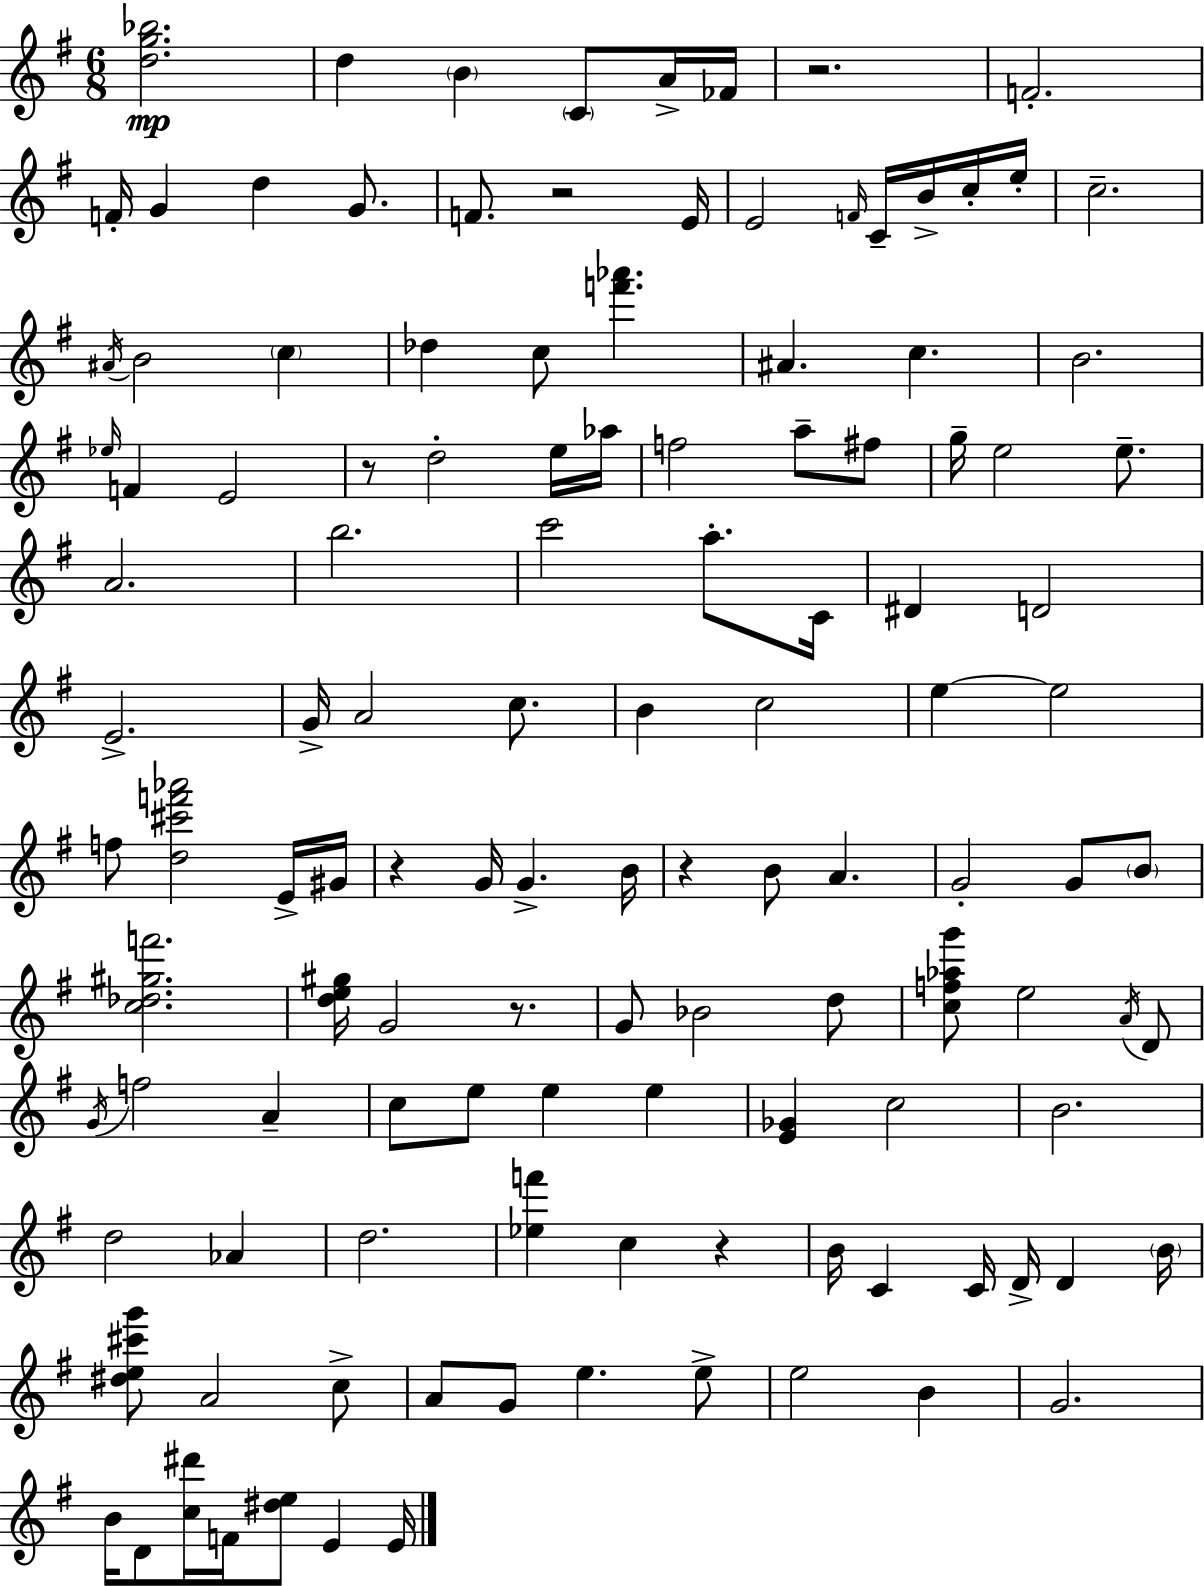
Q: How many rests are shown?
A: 7